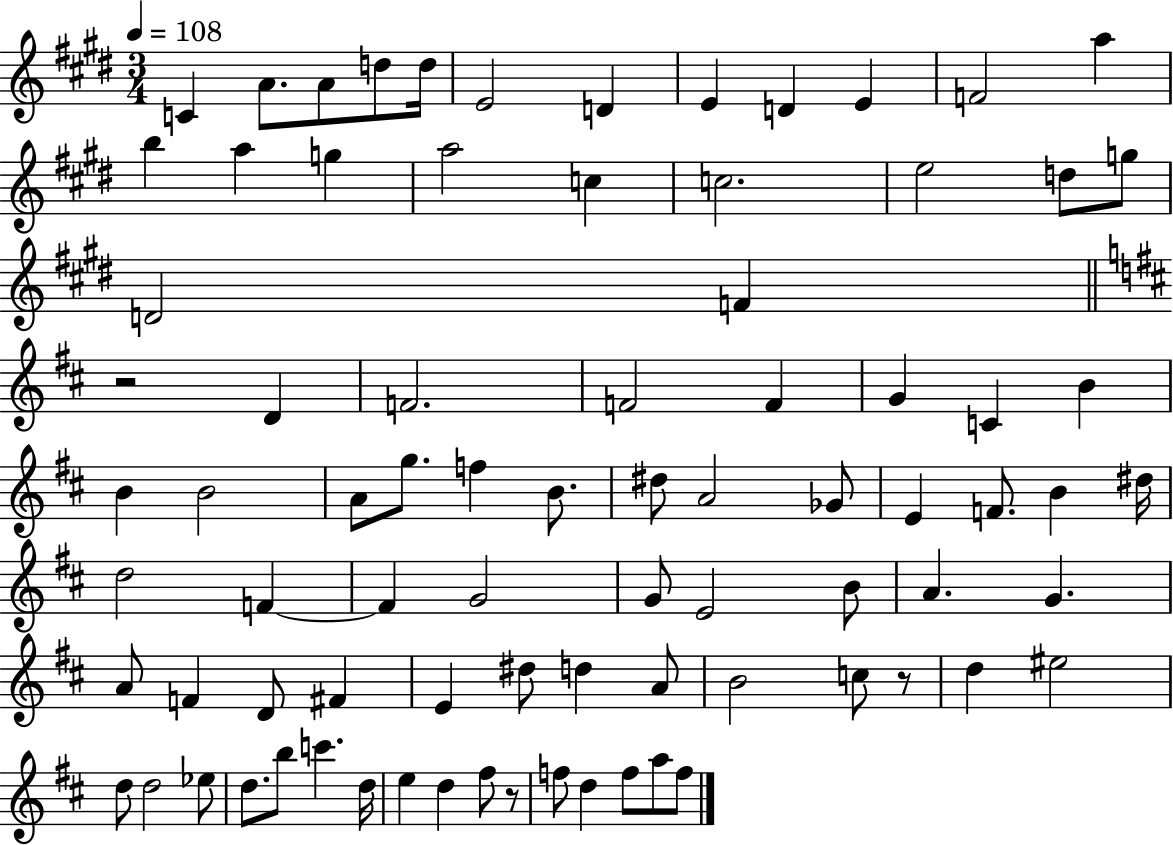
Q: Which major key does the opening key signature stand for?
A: E major